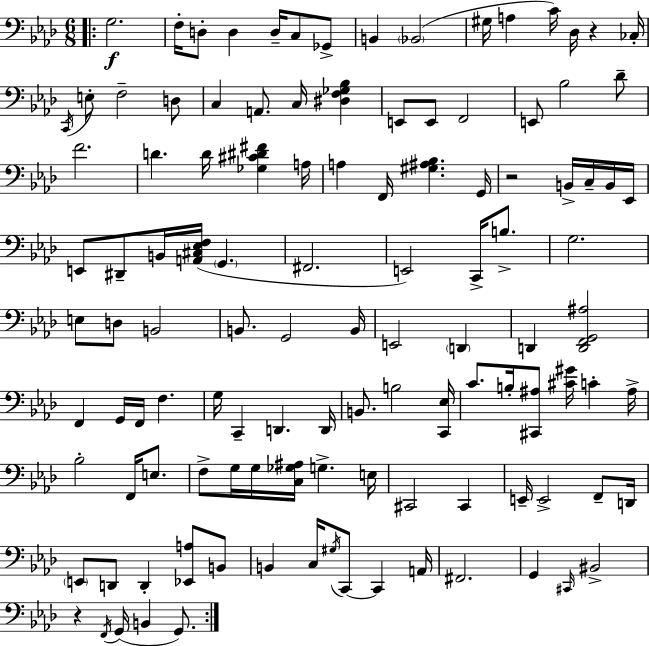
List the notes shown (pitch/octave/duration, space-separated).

G3/h. F3/s D3/e D3/q D3/s C3/e Gb2/e B2/q Bb2/h G#3/s A3/q C4/s Db3/s R/q Cb3/s {C2/s} E3/e F3/h D3/e C3/q A2/e. C3/s [D#3,F3,Gb3,Bb3]/q E2/e E2/e F2/h E2/e Bb3/h Db4/e F4/h. D4/q. D4/s [Gb3,C#4,D#4,F#4]/q A3/s A3/q F2/s [G#3,A#3,Bb3]/q. G2/s R/h B2/s C3/s B2/s Eb2/s E2/e D#2/e B2/s [A2,C#3,Eb3,F3]/s G2/q. F#2/h. E2/h C2/s B3/e. G3/h. E3/e D3/e B2/h B2/e. G2/h B2/s E2/h D2/q D2/q [D2,F2,G2,A#3]/h F2/q G2/s F2/s F3/q. G3/s C2/q D2/q. D2/s B2/e. B3/h [C2,Eb3]/s C4/e. B3/s [C#2,A#3]/e [C#4,G#4]/s C4/q A#3/s Bb3/h F2/s E3/e. F3/e G3/s G3/s [C3,Gb3,A#3]/s G3/q. E3/s C#2/h C#2/q E2/s E2/h F2/e D2/s E2/e D2/e D2/q [Eb2,A3]/e B2/e B2/q C3/s {G#3/s} C2/e C2/q A2/s F#2/h. G2/q {C#2/s} B#2/h R/q {F2/s} G2/s B2/q G2/e.